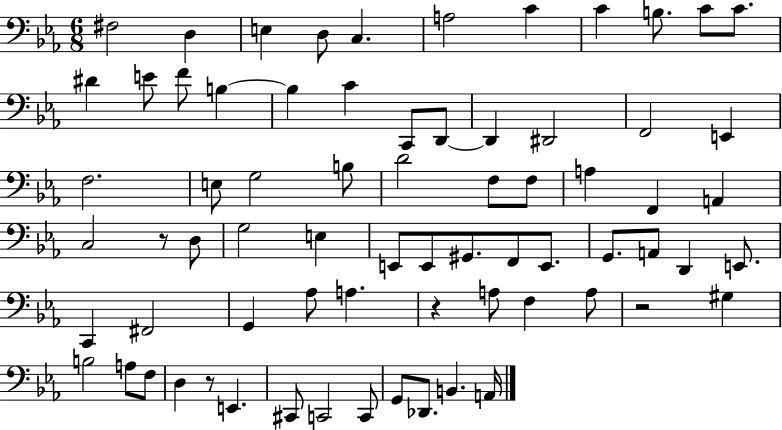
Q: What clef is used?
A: bass